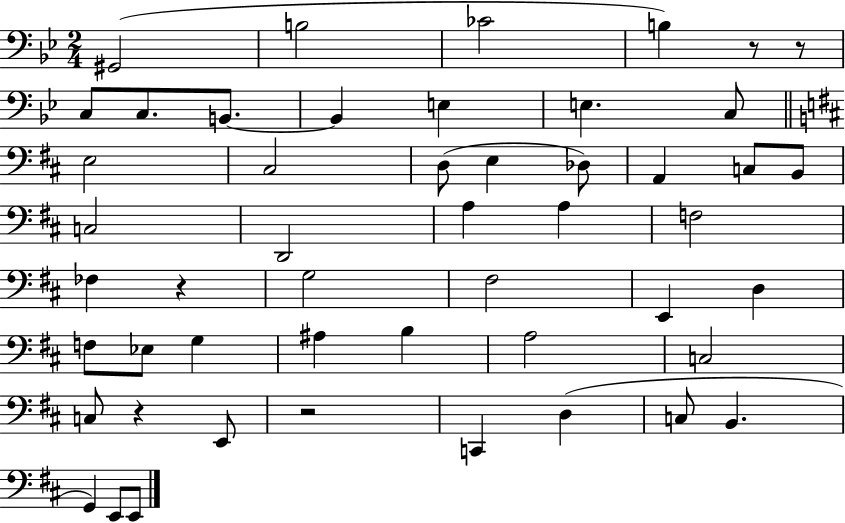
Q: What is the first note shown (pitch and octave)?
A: G#2